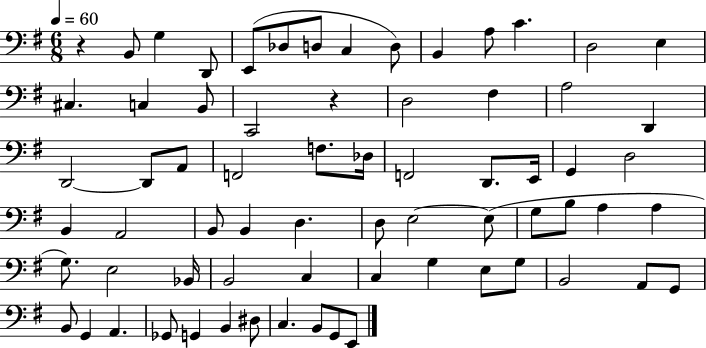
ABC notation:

X:1
T:
M:6/8
L:1/8
Q:1/4=60
K:G clef=bass
z2 B,, G,2 D,, | (E,, _D, =D, C,2 =D,) | B,,2 A, C3 | D,4 E,2 |
^C,3 =C,2 B,, | C,,4 z2 | D,4 F,2 | A,4 D,,2 |
D,,4- D,, A,, | =F,,4 =F,3/2 _D,/2 | =F,,4 D,,3/2 E,,/2 | G,,2 D,4 |
B,,2 A,,4 | B,, B,,2 D,3 | D, E,4- (E, | G, B, A,2 A,2 |
G,3/2) E,4 _B,,/2 | B,,4 C,2 | C,2 G,2 E, G, | B,,4 A,, G,, |
B,, G,,2 A,,3 | _G,, =G,,2 B,,2 ^D, | C,3 B,, G,, E,, |]